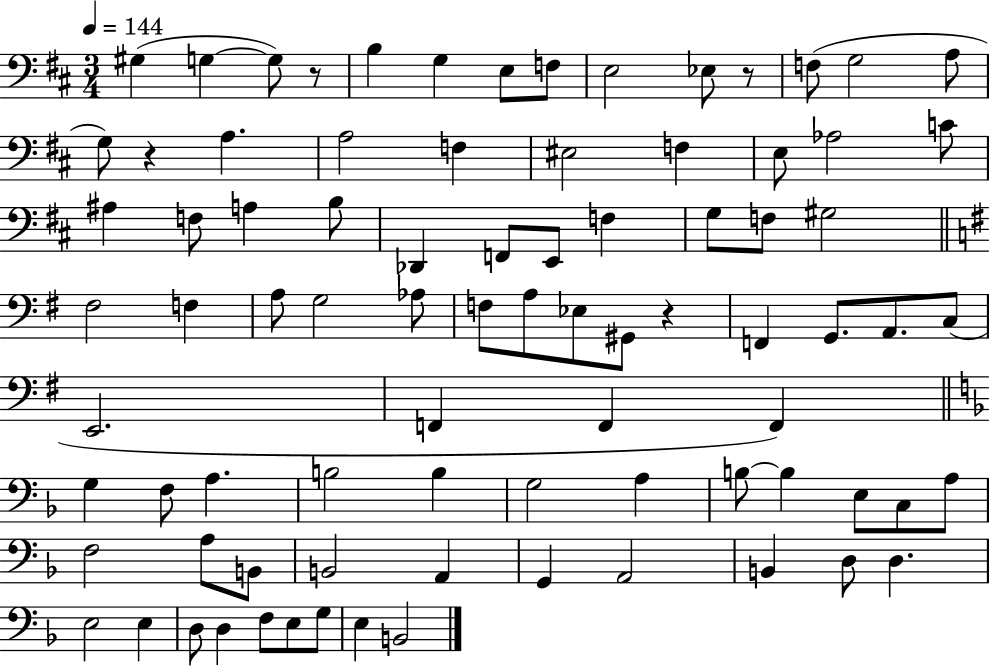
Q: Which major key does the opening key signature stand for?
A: D major